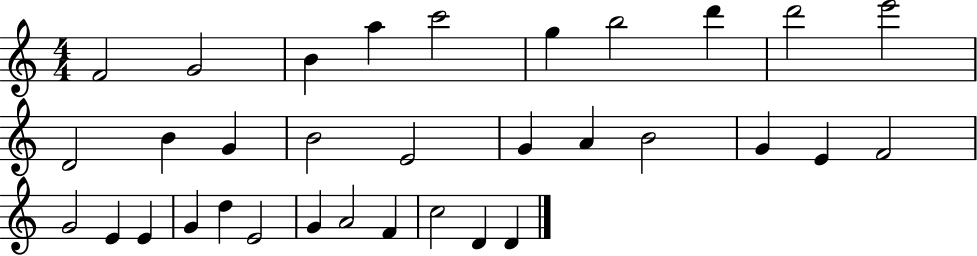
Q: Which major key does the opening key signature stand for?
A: C major